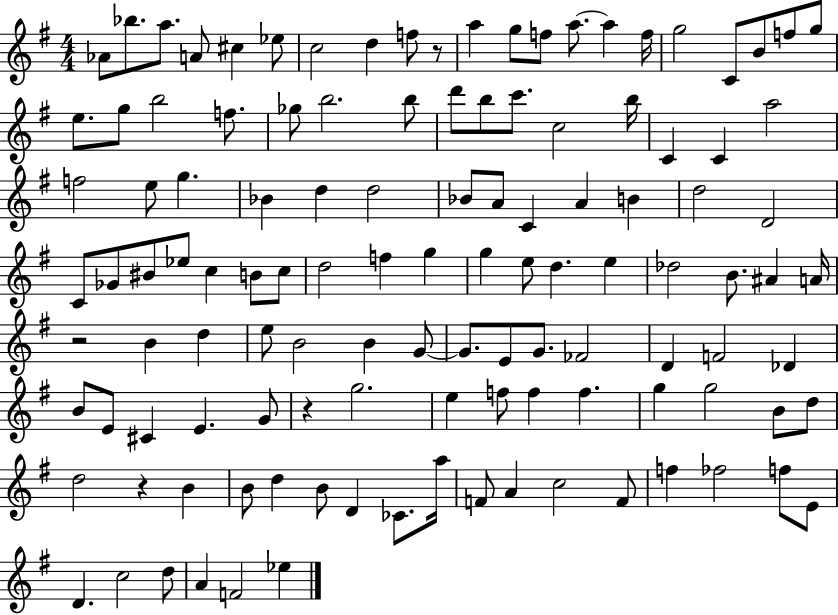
Ab4/e Bb5/e. A5/e. A4/e C#5/q Eb5/e C5/h D5/q F5/e R/e A5/q G5/e F5/e A5/e. A5/q F5/s G5/h C4/e B4/e F5/e G5/e E5/e. G5/e B5/h F5/e. Gb5/e B5/h. B5/e D6/e B5/e C6/e. C5/h B5/s C4/q C4/q A5/h F5/h E5/e G5/q. Bb4/q D5/q D5/h Bb4/e A4/e C4/q A4/q B4/q D5/h D4/h C4/e Gb4/e B#4/e Eb5/e C5/q B4/e C5/e D5/h F5/q G5/q G5/q E5/e D5/q. E5/q Db5/h B4/e. A#4/q A4/s R/h B4/q D5/q E5/e B4/h B4/q G4/e G4/e. E4/e G4/e. Fb4/h D4/q F4/h Db4/q B4/e E4/e C#4/q E4/q. G4/e R/q G5/h. E5/q F5/e F5/q F5/q. G5/q G5/h B4/e D5/e D5/h R/q B4/q B4/e D5/q B4/e D4/q Cb4/e. A5/s F4/e A4/q C5/h F4/e F5/q Fb5/h F5/e E4/e D4/q. C5/h D5/e A4/q F4/h Eb5/q